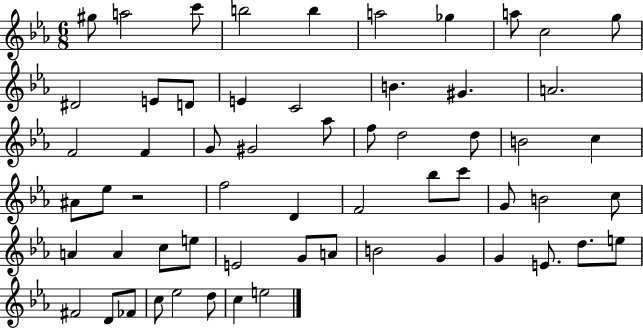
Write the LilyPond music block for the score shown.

{
  \clef treble
  \numericTimeSignature
  \time 6/8
  \key ees \major
  gis''8 a''2 c'''8 | b''2 b''4 | a''2 ges''4 | a''8 c''2 g''8 | \break dis'2 e'8 d'8 | e'4 c'2 | b'4. gis'4. | a'2. | \break f'2 f'4 | g'8 gis'2 aes''8 | f''8 d''2 d''8 | b'2 c''4 | \break ais'8 ees''8 r2 | f''2 d'4 | f'2 bes''8 c'''8 | g'8 b'2 c''8 | \break a'4 a'4 c''8 e''8 | e'2 g'8 a'8 | b'2 g'4 | g'4 e'8. d''8. e''8 | \break fis'2 d'8 fes'8 | c''8 ees''2 d''8 | c''4 e''2 | \bar "|."
}